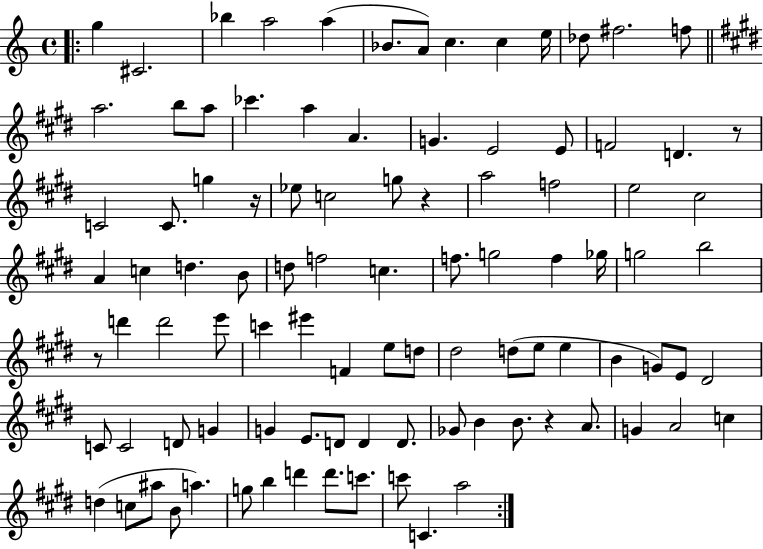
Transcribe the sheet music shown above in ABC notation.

X:1
T:
M:C
L:1/8
K:C
|: g2 ^C6 | _b2 a4 (a2 | _B3/2 A) c3 c2 e/2 | _d ^f6 =f ||
K:E
a6 b a | _c'3 a2 A3 | =G3 E4 E | =F4 =D3 z |
=C4 =C3/2 =g2 z/2 | _e =c4 =g z2 | a4 =f4 | e4 c4 |
A2 =c2 =d3 B | =d =f4 =c3 | =f3/2 =g4 =f2 _g/2 | =g4 b4 |
z =d'2 =d'4 e' | =c'2 ^e'2 =F2 =e =d | d4 (=d e e2 | B2 =G) E D4 |
=C =C4 =D =G2 | =G2 E3/2 =D =D2 =D3/2 | _G B2 B3/2 z2 A3/2 | =G2 A4 =c2 |
(=d2 =c ^a B =a3) | =g b2 =d'2 =d'3/2 =c'3/2 | =c' =C3 a4 :|